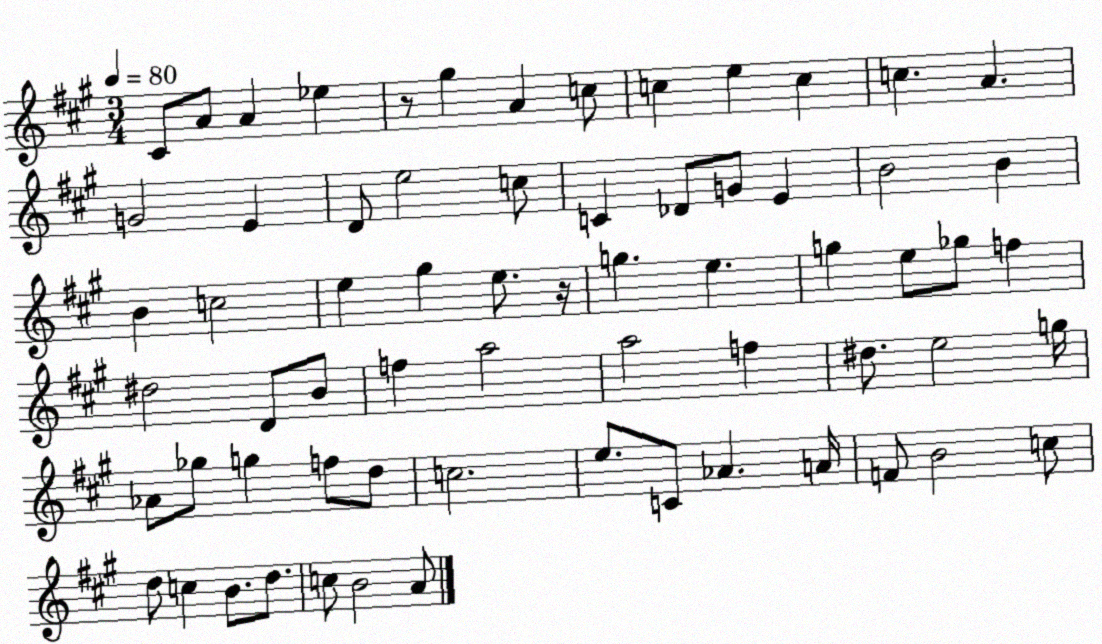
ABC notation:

X:1
T:
M:3/4
L:1/8
Q:1/4=80
K:A
C A A2 _e2 | z g2 A2 =c | =c2 e2 =c2 | =c3 A3 |
=G4 E2 | D e4 =c | =C2 _D =G E2 | B4 B2 |
B2 =c4 | e2 g2 e3/2 z/2 | =g3 e3 | =g2 e _g =f2 |
^d4 =D B | =f2 a4 | a4 =f2 | ^d3/2 e4 =g/2 |
_A _g =g2 =f d | =c6 | e3/2 =C _A3 =A/2 | =F B4 =c |
d =c2 B3/2 d3/2 | =c B4 A |]